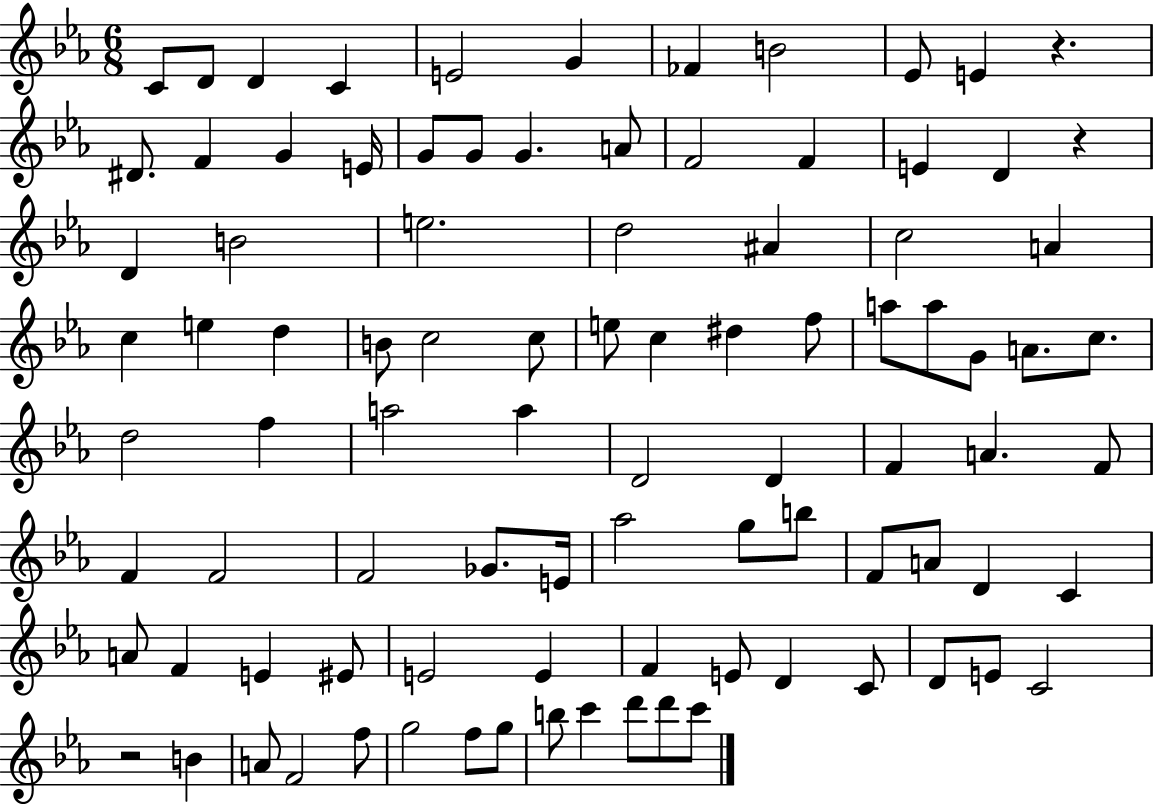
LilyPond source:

{
  \clef treble
  \numericTimeSignature
  \time 6/8
  \key ees \major
  c'8 d'8 d'4 c'4 | e'2 g'4 | fes'4 b'2 | ees'8 e'4 r4. | \break dis'8. f'4 g'4 e'16 | g'8 g'8 g'4. a'8 | f'2 f'4 | e'4 d'4 r4 | \break d'4 b'2 | e''2. | d''2 ais'4 | c''2 a'4 | \break c''4 e''4 d''4 | b'8 c''2 c''8 | e''8 c''4 dis''4 f''8 | a''8 a''8 g'8 a'8. c''8. | \break d''2 f''4 | a''2 a''4 | d'2 d'4 | f'4 a'4. f'8 | \break f'4 f'2 | f'2 ges'8. e'16 | aes''2 g''8 b''8 | f'8 a'8 d'4 c'4 | \break a'8 f'4 e'4 eis'8 | e'2 e'4 | f'4 e'8 d'4 c'8 | d'8 e'8 c'2 | \break r2 b'4 | a'8 f'2 f''8 | g''2 f''8 g''8 | b''8 c'''4 d'''8 d'''8 c'''8 | \break \bar "|."
}